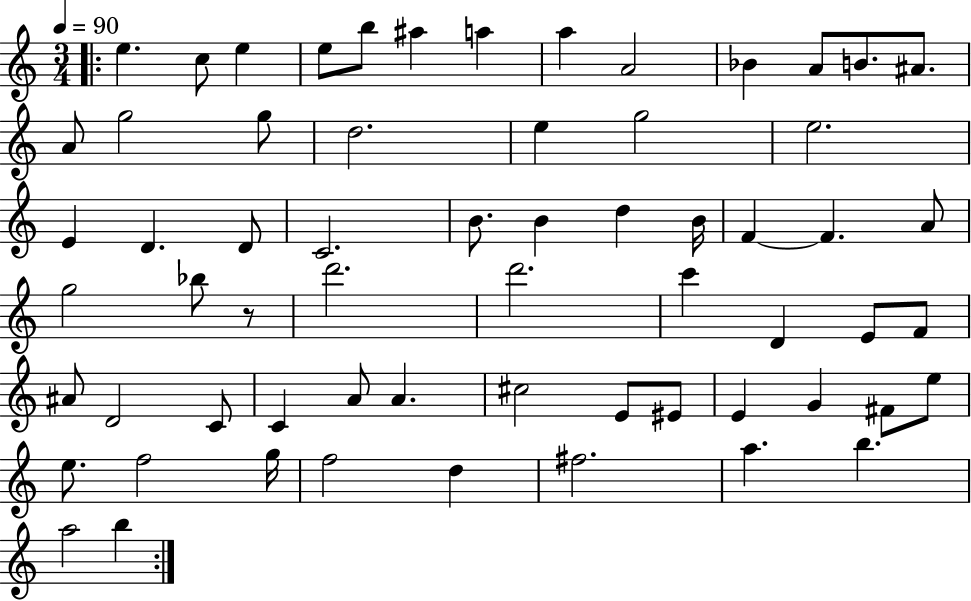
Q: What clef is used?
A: treble